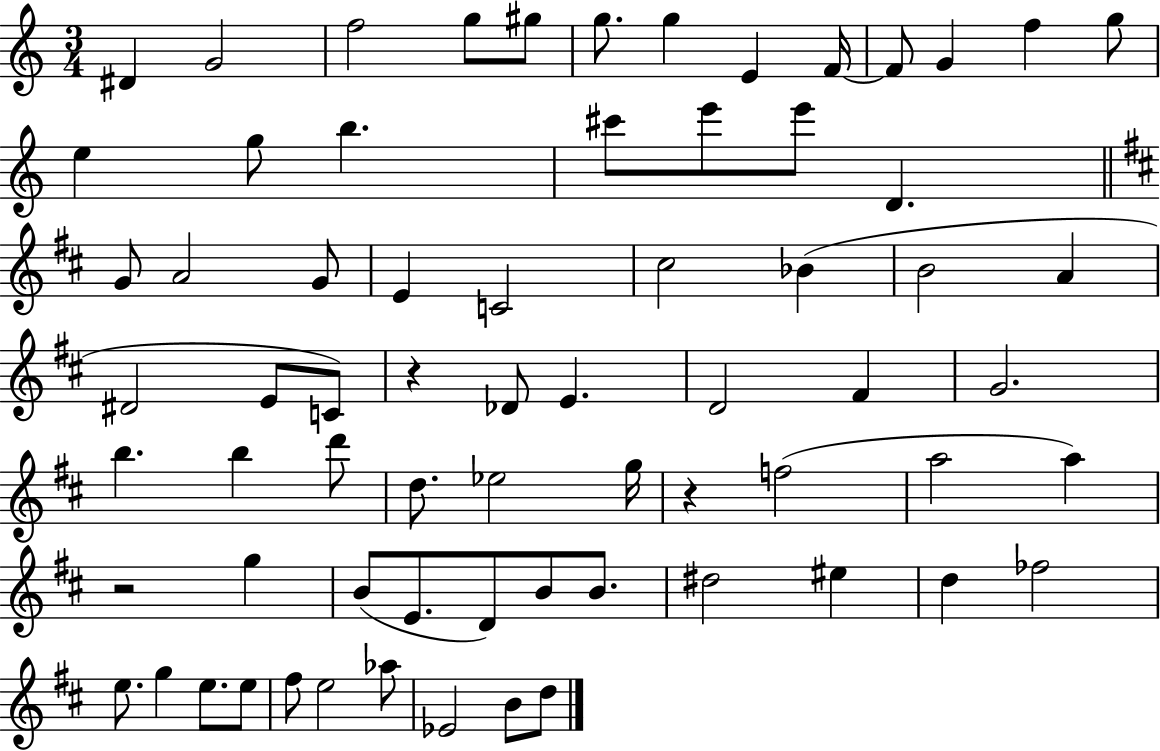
D#4/q G4/h F5/h G5/e G#5/e G5/e. G5/q E4/q F4/s F4/e G4/q F5/q G5/e E5/q G5/e B5/q. C#6/e E6/e E6/e D4/q. G4/e A4/h G4/e E4/q C4/h C#5/h Bb4/q B4/h A4/q D#4/h E4/e C4/e R/q Db4/e E4/q. D4/h F#4/q G4/h. B5/q. B5/q D6/e D5/e. Eb5/h G5/s R/q F5/h A5/h A5/q R/h G5/q B4/e E4/e. D4/e B4/e B4/e. D#5/h E#5/q D5/q Fb5/h E5/e. G5/q E5/e. E5/e F#5/e E5/h Ab5/e Eb4/h B4/e D5/e